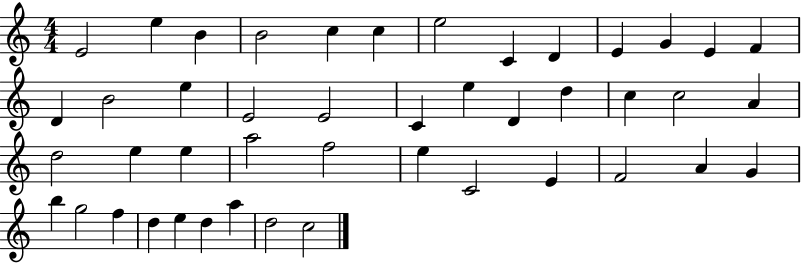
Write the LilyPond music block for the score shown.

{
  \clef treble
  \numericTimeSignature
  \time 4/4
  \key c \major
  e'2 e''4 b'4 | b'2 c''4 c''4 | e''2 c'4 d'4 | e'4 g'4 e'4 f'4 | \break d'4 b'2 e''4 | e'2 e'2 | c'4 e''4 d'4 d''4 | c''4 c''2 a'4 | \break d''2 e''4 e''4 | a''2 f''2 | e''4 c'2 e'4 | f'2 a'4 g'4 | \break b''4 g''2 f''4 | d''4 e''4 d''4 a''4 | d''2 c''2 | \bar "|."
}